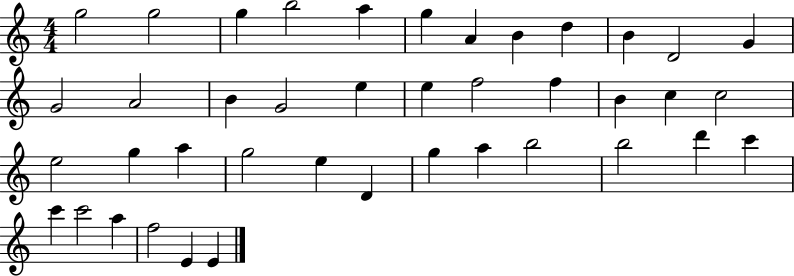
X:1
T:
M:4/4
L:1/8
K:C
g4 g4 | g2 b4 a2 | g2 A2 B2 d2 | B2 D4 G2 |
G4 A4 | B2 G4 e2 | e2 f4 f2 | B2 c2 c4 |
e4 g2 a2 | g4 e2 D2 | g2 a2 b4 | b4 d'2 c'2 |
c'2 c'4 a2 | f4 E2 E2 |]